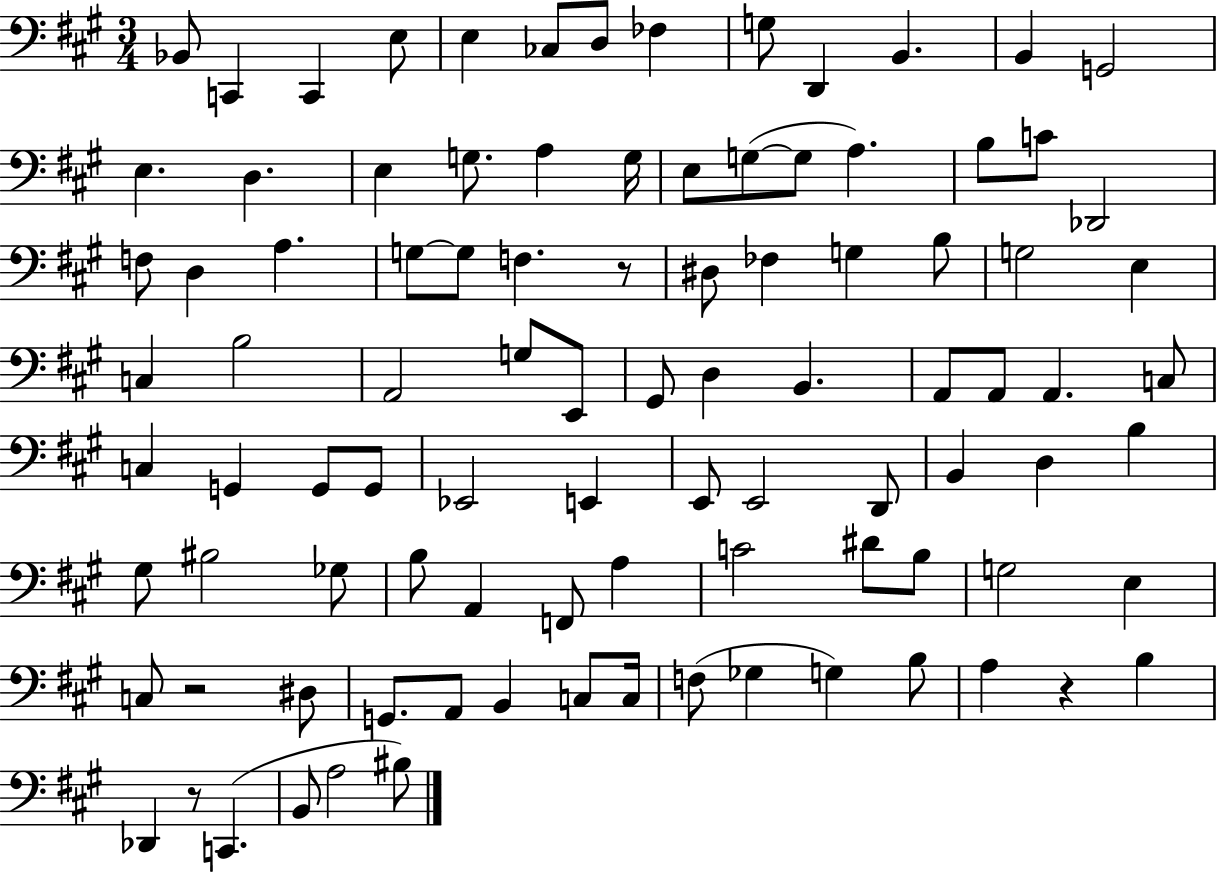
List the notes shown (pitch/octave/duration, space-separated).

Bb2/e C2/q C2/q E3/e E3/q Cb3/e D3/e Fb3/q G3/e D2/q B2/q. B2/q G2/h E3/q. D3/q. E3/q G3/e. A3/q G3/s E3/e G3/e G3/e A3/q. B3/e C4/e Db2/h F3/e D3/q A3/q. G3/e G3/e F3/q. R/e D#3/e Fb3/q G3/q B3/e G3/h E3/q C3/q B3/h A2/h G3/e E2/e G#2/e D3/q B2/q. A2/e A2/e A2/q. C3/e C3/q G2/q G2/e G2/e Eb2/h E2/q E2/e E2/h D2/e B2/q D3/q B3/q G#3/e B#3/h Gb3/e B3/e A2/q F2/e A3/q C4/h D#4/e B3/e G3/h E3/q C3/e R/h D#3/e G2/e. A2/e B2/q C3/e C3/s F3/e Gb3/q G3/q B3/e A3/q R/q B3/q Db2/q R/e C2/q. B2/e A3/h B#3/e